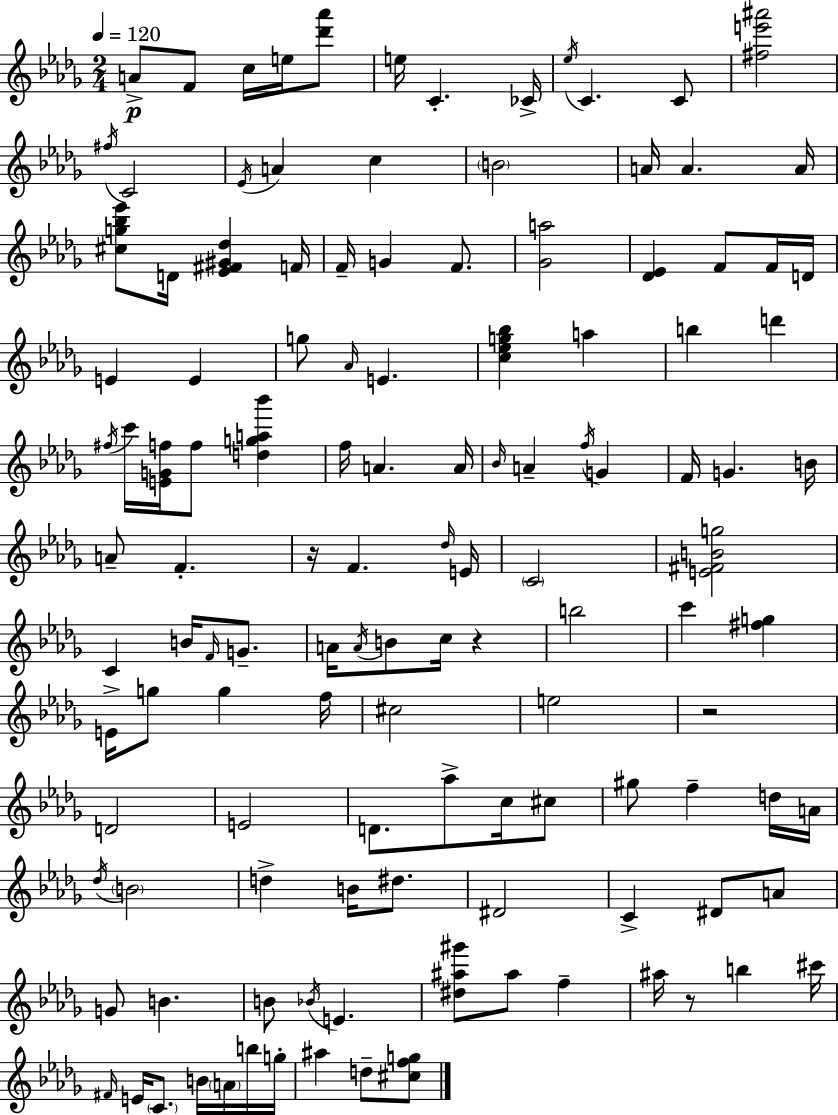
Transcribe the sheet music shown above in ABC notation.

X:1
T:
M:2/4
L:1/8
Q:1/4=120
K:Bbm
!p!!accent!=A F c/2 =e/2 [d'_a'] | =e/2 .C3 !accent!_C/2 | {/e/2} C3 C | [^f=e'^a']4 |
{/^f/2} C4 | {/E/2} =A2 c2 | =B4 | =A/2 =A3 =A/2 |
[^c=gbe'] =D/2 [E^F^G_d]2 =F/2 | !tenuto!F/2 =G2 F3/2 | [G=a]4 | [DE]2 F F/2 =D/2 |
=E2 =E2 | =g {A/2} =E3 | [ce=gb]2 =a2 | =b2 =d'2 |
{/^f/2} c'/2 [=E=G=f]/2 =f [=d=g=ab']2 | f/2 =A3 =A/2 | {B/2} !tenuto!=A2 {/f/2} =G2 | F/2 =G3 =B/2 |
!tenuto!=A .F3 | z/2 F3 {d/2} =E/2 | C4 | [=E^F=B=g]4 |
C2 =B/2 {F/2} !tenuto!=G3/2 | =A/2 {/=A/2} =B c/2 z2 | =b4 | c'2 [^f=g]2 |
!accent!=E/2 =g =g2 f/2 | ^c4 | =e4 | z4 |
=D4 | =E4 | =D3/2 !accent!a c/2 ^c | ^g !tenuto!f2 =d/2 =A/2 |
{/d/2} =B4 | !accent!=d2 =B/2 ^d3/2 | ^D4 | !accent!C2 ^D =A |
=G =B3 | =B {/_B/2} =E3 | [^d^a^g'] ^a !tenuto!f2 | ^a/2 z =b2 ^c'/2 |
{^F/2} =E/2 C3/2 =B/2 =A/2 =b/2 .=g/2 | ^a2 !tenuto!=d [^cf=g] |]